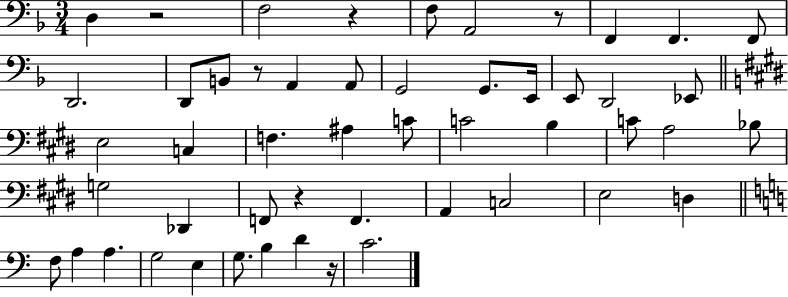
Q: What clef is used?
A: bass